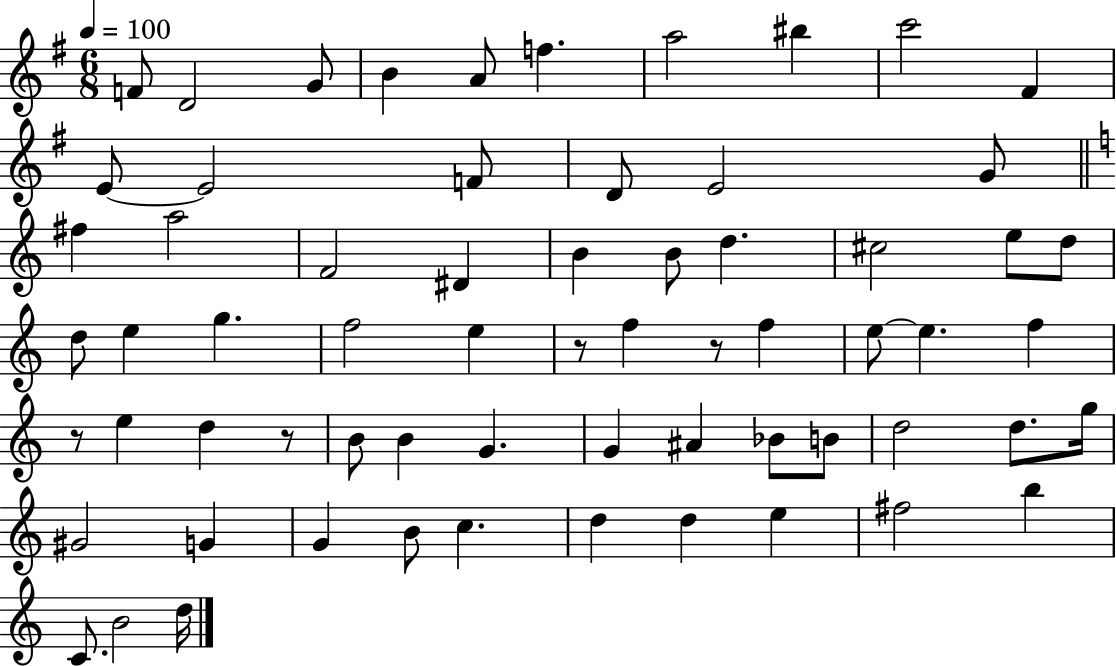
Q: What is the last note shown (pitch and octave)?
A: D5